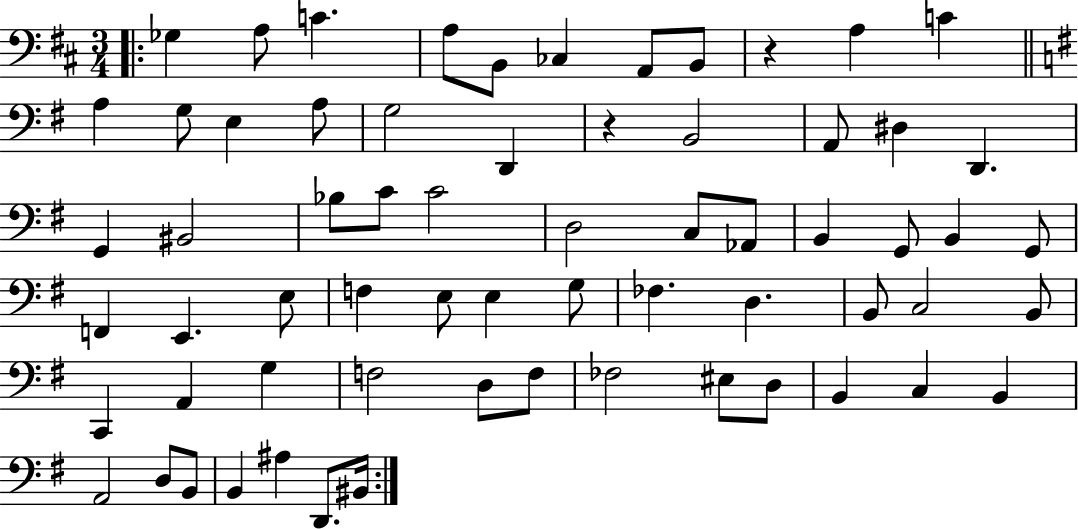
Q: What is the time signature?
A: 3/4